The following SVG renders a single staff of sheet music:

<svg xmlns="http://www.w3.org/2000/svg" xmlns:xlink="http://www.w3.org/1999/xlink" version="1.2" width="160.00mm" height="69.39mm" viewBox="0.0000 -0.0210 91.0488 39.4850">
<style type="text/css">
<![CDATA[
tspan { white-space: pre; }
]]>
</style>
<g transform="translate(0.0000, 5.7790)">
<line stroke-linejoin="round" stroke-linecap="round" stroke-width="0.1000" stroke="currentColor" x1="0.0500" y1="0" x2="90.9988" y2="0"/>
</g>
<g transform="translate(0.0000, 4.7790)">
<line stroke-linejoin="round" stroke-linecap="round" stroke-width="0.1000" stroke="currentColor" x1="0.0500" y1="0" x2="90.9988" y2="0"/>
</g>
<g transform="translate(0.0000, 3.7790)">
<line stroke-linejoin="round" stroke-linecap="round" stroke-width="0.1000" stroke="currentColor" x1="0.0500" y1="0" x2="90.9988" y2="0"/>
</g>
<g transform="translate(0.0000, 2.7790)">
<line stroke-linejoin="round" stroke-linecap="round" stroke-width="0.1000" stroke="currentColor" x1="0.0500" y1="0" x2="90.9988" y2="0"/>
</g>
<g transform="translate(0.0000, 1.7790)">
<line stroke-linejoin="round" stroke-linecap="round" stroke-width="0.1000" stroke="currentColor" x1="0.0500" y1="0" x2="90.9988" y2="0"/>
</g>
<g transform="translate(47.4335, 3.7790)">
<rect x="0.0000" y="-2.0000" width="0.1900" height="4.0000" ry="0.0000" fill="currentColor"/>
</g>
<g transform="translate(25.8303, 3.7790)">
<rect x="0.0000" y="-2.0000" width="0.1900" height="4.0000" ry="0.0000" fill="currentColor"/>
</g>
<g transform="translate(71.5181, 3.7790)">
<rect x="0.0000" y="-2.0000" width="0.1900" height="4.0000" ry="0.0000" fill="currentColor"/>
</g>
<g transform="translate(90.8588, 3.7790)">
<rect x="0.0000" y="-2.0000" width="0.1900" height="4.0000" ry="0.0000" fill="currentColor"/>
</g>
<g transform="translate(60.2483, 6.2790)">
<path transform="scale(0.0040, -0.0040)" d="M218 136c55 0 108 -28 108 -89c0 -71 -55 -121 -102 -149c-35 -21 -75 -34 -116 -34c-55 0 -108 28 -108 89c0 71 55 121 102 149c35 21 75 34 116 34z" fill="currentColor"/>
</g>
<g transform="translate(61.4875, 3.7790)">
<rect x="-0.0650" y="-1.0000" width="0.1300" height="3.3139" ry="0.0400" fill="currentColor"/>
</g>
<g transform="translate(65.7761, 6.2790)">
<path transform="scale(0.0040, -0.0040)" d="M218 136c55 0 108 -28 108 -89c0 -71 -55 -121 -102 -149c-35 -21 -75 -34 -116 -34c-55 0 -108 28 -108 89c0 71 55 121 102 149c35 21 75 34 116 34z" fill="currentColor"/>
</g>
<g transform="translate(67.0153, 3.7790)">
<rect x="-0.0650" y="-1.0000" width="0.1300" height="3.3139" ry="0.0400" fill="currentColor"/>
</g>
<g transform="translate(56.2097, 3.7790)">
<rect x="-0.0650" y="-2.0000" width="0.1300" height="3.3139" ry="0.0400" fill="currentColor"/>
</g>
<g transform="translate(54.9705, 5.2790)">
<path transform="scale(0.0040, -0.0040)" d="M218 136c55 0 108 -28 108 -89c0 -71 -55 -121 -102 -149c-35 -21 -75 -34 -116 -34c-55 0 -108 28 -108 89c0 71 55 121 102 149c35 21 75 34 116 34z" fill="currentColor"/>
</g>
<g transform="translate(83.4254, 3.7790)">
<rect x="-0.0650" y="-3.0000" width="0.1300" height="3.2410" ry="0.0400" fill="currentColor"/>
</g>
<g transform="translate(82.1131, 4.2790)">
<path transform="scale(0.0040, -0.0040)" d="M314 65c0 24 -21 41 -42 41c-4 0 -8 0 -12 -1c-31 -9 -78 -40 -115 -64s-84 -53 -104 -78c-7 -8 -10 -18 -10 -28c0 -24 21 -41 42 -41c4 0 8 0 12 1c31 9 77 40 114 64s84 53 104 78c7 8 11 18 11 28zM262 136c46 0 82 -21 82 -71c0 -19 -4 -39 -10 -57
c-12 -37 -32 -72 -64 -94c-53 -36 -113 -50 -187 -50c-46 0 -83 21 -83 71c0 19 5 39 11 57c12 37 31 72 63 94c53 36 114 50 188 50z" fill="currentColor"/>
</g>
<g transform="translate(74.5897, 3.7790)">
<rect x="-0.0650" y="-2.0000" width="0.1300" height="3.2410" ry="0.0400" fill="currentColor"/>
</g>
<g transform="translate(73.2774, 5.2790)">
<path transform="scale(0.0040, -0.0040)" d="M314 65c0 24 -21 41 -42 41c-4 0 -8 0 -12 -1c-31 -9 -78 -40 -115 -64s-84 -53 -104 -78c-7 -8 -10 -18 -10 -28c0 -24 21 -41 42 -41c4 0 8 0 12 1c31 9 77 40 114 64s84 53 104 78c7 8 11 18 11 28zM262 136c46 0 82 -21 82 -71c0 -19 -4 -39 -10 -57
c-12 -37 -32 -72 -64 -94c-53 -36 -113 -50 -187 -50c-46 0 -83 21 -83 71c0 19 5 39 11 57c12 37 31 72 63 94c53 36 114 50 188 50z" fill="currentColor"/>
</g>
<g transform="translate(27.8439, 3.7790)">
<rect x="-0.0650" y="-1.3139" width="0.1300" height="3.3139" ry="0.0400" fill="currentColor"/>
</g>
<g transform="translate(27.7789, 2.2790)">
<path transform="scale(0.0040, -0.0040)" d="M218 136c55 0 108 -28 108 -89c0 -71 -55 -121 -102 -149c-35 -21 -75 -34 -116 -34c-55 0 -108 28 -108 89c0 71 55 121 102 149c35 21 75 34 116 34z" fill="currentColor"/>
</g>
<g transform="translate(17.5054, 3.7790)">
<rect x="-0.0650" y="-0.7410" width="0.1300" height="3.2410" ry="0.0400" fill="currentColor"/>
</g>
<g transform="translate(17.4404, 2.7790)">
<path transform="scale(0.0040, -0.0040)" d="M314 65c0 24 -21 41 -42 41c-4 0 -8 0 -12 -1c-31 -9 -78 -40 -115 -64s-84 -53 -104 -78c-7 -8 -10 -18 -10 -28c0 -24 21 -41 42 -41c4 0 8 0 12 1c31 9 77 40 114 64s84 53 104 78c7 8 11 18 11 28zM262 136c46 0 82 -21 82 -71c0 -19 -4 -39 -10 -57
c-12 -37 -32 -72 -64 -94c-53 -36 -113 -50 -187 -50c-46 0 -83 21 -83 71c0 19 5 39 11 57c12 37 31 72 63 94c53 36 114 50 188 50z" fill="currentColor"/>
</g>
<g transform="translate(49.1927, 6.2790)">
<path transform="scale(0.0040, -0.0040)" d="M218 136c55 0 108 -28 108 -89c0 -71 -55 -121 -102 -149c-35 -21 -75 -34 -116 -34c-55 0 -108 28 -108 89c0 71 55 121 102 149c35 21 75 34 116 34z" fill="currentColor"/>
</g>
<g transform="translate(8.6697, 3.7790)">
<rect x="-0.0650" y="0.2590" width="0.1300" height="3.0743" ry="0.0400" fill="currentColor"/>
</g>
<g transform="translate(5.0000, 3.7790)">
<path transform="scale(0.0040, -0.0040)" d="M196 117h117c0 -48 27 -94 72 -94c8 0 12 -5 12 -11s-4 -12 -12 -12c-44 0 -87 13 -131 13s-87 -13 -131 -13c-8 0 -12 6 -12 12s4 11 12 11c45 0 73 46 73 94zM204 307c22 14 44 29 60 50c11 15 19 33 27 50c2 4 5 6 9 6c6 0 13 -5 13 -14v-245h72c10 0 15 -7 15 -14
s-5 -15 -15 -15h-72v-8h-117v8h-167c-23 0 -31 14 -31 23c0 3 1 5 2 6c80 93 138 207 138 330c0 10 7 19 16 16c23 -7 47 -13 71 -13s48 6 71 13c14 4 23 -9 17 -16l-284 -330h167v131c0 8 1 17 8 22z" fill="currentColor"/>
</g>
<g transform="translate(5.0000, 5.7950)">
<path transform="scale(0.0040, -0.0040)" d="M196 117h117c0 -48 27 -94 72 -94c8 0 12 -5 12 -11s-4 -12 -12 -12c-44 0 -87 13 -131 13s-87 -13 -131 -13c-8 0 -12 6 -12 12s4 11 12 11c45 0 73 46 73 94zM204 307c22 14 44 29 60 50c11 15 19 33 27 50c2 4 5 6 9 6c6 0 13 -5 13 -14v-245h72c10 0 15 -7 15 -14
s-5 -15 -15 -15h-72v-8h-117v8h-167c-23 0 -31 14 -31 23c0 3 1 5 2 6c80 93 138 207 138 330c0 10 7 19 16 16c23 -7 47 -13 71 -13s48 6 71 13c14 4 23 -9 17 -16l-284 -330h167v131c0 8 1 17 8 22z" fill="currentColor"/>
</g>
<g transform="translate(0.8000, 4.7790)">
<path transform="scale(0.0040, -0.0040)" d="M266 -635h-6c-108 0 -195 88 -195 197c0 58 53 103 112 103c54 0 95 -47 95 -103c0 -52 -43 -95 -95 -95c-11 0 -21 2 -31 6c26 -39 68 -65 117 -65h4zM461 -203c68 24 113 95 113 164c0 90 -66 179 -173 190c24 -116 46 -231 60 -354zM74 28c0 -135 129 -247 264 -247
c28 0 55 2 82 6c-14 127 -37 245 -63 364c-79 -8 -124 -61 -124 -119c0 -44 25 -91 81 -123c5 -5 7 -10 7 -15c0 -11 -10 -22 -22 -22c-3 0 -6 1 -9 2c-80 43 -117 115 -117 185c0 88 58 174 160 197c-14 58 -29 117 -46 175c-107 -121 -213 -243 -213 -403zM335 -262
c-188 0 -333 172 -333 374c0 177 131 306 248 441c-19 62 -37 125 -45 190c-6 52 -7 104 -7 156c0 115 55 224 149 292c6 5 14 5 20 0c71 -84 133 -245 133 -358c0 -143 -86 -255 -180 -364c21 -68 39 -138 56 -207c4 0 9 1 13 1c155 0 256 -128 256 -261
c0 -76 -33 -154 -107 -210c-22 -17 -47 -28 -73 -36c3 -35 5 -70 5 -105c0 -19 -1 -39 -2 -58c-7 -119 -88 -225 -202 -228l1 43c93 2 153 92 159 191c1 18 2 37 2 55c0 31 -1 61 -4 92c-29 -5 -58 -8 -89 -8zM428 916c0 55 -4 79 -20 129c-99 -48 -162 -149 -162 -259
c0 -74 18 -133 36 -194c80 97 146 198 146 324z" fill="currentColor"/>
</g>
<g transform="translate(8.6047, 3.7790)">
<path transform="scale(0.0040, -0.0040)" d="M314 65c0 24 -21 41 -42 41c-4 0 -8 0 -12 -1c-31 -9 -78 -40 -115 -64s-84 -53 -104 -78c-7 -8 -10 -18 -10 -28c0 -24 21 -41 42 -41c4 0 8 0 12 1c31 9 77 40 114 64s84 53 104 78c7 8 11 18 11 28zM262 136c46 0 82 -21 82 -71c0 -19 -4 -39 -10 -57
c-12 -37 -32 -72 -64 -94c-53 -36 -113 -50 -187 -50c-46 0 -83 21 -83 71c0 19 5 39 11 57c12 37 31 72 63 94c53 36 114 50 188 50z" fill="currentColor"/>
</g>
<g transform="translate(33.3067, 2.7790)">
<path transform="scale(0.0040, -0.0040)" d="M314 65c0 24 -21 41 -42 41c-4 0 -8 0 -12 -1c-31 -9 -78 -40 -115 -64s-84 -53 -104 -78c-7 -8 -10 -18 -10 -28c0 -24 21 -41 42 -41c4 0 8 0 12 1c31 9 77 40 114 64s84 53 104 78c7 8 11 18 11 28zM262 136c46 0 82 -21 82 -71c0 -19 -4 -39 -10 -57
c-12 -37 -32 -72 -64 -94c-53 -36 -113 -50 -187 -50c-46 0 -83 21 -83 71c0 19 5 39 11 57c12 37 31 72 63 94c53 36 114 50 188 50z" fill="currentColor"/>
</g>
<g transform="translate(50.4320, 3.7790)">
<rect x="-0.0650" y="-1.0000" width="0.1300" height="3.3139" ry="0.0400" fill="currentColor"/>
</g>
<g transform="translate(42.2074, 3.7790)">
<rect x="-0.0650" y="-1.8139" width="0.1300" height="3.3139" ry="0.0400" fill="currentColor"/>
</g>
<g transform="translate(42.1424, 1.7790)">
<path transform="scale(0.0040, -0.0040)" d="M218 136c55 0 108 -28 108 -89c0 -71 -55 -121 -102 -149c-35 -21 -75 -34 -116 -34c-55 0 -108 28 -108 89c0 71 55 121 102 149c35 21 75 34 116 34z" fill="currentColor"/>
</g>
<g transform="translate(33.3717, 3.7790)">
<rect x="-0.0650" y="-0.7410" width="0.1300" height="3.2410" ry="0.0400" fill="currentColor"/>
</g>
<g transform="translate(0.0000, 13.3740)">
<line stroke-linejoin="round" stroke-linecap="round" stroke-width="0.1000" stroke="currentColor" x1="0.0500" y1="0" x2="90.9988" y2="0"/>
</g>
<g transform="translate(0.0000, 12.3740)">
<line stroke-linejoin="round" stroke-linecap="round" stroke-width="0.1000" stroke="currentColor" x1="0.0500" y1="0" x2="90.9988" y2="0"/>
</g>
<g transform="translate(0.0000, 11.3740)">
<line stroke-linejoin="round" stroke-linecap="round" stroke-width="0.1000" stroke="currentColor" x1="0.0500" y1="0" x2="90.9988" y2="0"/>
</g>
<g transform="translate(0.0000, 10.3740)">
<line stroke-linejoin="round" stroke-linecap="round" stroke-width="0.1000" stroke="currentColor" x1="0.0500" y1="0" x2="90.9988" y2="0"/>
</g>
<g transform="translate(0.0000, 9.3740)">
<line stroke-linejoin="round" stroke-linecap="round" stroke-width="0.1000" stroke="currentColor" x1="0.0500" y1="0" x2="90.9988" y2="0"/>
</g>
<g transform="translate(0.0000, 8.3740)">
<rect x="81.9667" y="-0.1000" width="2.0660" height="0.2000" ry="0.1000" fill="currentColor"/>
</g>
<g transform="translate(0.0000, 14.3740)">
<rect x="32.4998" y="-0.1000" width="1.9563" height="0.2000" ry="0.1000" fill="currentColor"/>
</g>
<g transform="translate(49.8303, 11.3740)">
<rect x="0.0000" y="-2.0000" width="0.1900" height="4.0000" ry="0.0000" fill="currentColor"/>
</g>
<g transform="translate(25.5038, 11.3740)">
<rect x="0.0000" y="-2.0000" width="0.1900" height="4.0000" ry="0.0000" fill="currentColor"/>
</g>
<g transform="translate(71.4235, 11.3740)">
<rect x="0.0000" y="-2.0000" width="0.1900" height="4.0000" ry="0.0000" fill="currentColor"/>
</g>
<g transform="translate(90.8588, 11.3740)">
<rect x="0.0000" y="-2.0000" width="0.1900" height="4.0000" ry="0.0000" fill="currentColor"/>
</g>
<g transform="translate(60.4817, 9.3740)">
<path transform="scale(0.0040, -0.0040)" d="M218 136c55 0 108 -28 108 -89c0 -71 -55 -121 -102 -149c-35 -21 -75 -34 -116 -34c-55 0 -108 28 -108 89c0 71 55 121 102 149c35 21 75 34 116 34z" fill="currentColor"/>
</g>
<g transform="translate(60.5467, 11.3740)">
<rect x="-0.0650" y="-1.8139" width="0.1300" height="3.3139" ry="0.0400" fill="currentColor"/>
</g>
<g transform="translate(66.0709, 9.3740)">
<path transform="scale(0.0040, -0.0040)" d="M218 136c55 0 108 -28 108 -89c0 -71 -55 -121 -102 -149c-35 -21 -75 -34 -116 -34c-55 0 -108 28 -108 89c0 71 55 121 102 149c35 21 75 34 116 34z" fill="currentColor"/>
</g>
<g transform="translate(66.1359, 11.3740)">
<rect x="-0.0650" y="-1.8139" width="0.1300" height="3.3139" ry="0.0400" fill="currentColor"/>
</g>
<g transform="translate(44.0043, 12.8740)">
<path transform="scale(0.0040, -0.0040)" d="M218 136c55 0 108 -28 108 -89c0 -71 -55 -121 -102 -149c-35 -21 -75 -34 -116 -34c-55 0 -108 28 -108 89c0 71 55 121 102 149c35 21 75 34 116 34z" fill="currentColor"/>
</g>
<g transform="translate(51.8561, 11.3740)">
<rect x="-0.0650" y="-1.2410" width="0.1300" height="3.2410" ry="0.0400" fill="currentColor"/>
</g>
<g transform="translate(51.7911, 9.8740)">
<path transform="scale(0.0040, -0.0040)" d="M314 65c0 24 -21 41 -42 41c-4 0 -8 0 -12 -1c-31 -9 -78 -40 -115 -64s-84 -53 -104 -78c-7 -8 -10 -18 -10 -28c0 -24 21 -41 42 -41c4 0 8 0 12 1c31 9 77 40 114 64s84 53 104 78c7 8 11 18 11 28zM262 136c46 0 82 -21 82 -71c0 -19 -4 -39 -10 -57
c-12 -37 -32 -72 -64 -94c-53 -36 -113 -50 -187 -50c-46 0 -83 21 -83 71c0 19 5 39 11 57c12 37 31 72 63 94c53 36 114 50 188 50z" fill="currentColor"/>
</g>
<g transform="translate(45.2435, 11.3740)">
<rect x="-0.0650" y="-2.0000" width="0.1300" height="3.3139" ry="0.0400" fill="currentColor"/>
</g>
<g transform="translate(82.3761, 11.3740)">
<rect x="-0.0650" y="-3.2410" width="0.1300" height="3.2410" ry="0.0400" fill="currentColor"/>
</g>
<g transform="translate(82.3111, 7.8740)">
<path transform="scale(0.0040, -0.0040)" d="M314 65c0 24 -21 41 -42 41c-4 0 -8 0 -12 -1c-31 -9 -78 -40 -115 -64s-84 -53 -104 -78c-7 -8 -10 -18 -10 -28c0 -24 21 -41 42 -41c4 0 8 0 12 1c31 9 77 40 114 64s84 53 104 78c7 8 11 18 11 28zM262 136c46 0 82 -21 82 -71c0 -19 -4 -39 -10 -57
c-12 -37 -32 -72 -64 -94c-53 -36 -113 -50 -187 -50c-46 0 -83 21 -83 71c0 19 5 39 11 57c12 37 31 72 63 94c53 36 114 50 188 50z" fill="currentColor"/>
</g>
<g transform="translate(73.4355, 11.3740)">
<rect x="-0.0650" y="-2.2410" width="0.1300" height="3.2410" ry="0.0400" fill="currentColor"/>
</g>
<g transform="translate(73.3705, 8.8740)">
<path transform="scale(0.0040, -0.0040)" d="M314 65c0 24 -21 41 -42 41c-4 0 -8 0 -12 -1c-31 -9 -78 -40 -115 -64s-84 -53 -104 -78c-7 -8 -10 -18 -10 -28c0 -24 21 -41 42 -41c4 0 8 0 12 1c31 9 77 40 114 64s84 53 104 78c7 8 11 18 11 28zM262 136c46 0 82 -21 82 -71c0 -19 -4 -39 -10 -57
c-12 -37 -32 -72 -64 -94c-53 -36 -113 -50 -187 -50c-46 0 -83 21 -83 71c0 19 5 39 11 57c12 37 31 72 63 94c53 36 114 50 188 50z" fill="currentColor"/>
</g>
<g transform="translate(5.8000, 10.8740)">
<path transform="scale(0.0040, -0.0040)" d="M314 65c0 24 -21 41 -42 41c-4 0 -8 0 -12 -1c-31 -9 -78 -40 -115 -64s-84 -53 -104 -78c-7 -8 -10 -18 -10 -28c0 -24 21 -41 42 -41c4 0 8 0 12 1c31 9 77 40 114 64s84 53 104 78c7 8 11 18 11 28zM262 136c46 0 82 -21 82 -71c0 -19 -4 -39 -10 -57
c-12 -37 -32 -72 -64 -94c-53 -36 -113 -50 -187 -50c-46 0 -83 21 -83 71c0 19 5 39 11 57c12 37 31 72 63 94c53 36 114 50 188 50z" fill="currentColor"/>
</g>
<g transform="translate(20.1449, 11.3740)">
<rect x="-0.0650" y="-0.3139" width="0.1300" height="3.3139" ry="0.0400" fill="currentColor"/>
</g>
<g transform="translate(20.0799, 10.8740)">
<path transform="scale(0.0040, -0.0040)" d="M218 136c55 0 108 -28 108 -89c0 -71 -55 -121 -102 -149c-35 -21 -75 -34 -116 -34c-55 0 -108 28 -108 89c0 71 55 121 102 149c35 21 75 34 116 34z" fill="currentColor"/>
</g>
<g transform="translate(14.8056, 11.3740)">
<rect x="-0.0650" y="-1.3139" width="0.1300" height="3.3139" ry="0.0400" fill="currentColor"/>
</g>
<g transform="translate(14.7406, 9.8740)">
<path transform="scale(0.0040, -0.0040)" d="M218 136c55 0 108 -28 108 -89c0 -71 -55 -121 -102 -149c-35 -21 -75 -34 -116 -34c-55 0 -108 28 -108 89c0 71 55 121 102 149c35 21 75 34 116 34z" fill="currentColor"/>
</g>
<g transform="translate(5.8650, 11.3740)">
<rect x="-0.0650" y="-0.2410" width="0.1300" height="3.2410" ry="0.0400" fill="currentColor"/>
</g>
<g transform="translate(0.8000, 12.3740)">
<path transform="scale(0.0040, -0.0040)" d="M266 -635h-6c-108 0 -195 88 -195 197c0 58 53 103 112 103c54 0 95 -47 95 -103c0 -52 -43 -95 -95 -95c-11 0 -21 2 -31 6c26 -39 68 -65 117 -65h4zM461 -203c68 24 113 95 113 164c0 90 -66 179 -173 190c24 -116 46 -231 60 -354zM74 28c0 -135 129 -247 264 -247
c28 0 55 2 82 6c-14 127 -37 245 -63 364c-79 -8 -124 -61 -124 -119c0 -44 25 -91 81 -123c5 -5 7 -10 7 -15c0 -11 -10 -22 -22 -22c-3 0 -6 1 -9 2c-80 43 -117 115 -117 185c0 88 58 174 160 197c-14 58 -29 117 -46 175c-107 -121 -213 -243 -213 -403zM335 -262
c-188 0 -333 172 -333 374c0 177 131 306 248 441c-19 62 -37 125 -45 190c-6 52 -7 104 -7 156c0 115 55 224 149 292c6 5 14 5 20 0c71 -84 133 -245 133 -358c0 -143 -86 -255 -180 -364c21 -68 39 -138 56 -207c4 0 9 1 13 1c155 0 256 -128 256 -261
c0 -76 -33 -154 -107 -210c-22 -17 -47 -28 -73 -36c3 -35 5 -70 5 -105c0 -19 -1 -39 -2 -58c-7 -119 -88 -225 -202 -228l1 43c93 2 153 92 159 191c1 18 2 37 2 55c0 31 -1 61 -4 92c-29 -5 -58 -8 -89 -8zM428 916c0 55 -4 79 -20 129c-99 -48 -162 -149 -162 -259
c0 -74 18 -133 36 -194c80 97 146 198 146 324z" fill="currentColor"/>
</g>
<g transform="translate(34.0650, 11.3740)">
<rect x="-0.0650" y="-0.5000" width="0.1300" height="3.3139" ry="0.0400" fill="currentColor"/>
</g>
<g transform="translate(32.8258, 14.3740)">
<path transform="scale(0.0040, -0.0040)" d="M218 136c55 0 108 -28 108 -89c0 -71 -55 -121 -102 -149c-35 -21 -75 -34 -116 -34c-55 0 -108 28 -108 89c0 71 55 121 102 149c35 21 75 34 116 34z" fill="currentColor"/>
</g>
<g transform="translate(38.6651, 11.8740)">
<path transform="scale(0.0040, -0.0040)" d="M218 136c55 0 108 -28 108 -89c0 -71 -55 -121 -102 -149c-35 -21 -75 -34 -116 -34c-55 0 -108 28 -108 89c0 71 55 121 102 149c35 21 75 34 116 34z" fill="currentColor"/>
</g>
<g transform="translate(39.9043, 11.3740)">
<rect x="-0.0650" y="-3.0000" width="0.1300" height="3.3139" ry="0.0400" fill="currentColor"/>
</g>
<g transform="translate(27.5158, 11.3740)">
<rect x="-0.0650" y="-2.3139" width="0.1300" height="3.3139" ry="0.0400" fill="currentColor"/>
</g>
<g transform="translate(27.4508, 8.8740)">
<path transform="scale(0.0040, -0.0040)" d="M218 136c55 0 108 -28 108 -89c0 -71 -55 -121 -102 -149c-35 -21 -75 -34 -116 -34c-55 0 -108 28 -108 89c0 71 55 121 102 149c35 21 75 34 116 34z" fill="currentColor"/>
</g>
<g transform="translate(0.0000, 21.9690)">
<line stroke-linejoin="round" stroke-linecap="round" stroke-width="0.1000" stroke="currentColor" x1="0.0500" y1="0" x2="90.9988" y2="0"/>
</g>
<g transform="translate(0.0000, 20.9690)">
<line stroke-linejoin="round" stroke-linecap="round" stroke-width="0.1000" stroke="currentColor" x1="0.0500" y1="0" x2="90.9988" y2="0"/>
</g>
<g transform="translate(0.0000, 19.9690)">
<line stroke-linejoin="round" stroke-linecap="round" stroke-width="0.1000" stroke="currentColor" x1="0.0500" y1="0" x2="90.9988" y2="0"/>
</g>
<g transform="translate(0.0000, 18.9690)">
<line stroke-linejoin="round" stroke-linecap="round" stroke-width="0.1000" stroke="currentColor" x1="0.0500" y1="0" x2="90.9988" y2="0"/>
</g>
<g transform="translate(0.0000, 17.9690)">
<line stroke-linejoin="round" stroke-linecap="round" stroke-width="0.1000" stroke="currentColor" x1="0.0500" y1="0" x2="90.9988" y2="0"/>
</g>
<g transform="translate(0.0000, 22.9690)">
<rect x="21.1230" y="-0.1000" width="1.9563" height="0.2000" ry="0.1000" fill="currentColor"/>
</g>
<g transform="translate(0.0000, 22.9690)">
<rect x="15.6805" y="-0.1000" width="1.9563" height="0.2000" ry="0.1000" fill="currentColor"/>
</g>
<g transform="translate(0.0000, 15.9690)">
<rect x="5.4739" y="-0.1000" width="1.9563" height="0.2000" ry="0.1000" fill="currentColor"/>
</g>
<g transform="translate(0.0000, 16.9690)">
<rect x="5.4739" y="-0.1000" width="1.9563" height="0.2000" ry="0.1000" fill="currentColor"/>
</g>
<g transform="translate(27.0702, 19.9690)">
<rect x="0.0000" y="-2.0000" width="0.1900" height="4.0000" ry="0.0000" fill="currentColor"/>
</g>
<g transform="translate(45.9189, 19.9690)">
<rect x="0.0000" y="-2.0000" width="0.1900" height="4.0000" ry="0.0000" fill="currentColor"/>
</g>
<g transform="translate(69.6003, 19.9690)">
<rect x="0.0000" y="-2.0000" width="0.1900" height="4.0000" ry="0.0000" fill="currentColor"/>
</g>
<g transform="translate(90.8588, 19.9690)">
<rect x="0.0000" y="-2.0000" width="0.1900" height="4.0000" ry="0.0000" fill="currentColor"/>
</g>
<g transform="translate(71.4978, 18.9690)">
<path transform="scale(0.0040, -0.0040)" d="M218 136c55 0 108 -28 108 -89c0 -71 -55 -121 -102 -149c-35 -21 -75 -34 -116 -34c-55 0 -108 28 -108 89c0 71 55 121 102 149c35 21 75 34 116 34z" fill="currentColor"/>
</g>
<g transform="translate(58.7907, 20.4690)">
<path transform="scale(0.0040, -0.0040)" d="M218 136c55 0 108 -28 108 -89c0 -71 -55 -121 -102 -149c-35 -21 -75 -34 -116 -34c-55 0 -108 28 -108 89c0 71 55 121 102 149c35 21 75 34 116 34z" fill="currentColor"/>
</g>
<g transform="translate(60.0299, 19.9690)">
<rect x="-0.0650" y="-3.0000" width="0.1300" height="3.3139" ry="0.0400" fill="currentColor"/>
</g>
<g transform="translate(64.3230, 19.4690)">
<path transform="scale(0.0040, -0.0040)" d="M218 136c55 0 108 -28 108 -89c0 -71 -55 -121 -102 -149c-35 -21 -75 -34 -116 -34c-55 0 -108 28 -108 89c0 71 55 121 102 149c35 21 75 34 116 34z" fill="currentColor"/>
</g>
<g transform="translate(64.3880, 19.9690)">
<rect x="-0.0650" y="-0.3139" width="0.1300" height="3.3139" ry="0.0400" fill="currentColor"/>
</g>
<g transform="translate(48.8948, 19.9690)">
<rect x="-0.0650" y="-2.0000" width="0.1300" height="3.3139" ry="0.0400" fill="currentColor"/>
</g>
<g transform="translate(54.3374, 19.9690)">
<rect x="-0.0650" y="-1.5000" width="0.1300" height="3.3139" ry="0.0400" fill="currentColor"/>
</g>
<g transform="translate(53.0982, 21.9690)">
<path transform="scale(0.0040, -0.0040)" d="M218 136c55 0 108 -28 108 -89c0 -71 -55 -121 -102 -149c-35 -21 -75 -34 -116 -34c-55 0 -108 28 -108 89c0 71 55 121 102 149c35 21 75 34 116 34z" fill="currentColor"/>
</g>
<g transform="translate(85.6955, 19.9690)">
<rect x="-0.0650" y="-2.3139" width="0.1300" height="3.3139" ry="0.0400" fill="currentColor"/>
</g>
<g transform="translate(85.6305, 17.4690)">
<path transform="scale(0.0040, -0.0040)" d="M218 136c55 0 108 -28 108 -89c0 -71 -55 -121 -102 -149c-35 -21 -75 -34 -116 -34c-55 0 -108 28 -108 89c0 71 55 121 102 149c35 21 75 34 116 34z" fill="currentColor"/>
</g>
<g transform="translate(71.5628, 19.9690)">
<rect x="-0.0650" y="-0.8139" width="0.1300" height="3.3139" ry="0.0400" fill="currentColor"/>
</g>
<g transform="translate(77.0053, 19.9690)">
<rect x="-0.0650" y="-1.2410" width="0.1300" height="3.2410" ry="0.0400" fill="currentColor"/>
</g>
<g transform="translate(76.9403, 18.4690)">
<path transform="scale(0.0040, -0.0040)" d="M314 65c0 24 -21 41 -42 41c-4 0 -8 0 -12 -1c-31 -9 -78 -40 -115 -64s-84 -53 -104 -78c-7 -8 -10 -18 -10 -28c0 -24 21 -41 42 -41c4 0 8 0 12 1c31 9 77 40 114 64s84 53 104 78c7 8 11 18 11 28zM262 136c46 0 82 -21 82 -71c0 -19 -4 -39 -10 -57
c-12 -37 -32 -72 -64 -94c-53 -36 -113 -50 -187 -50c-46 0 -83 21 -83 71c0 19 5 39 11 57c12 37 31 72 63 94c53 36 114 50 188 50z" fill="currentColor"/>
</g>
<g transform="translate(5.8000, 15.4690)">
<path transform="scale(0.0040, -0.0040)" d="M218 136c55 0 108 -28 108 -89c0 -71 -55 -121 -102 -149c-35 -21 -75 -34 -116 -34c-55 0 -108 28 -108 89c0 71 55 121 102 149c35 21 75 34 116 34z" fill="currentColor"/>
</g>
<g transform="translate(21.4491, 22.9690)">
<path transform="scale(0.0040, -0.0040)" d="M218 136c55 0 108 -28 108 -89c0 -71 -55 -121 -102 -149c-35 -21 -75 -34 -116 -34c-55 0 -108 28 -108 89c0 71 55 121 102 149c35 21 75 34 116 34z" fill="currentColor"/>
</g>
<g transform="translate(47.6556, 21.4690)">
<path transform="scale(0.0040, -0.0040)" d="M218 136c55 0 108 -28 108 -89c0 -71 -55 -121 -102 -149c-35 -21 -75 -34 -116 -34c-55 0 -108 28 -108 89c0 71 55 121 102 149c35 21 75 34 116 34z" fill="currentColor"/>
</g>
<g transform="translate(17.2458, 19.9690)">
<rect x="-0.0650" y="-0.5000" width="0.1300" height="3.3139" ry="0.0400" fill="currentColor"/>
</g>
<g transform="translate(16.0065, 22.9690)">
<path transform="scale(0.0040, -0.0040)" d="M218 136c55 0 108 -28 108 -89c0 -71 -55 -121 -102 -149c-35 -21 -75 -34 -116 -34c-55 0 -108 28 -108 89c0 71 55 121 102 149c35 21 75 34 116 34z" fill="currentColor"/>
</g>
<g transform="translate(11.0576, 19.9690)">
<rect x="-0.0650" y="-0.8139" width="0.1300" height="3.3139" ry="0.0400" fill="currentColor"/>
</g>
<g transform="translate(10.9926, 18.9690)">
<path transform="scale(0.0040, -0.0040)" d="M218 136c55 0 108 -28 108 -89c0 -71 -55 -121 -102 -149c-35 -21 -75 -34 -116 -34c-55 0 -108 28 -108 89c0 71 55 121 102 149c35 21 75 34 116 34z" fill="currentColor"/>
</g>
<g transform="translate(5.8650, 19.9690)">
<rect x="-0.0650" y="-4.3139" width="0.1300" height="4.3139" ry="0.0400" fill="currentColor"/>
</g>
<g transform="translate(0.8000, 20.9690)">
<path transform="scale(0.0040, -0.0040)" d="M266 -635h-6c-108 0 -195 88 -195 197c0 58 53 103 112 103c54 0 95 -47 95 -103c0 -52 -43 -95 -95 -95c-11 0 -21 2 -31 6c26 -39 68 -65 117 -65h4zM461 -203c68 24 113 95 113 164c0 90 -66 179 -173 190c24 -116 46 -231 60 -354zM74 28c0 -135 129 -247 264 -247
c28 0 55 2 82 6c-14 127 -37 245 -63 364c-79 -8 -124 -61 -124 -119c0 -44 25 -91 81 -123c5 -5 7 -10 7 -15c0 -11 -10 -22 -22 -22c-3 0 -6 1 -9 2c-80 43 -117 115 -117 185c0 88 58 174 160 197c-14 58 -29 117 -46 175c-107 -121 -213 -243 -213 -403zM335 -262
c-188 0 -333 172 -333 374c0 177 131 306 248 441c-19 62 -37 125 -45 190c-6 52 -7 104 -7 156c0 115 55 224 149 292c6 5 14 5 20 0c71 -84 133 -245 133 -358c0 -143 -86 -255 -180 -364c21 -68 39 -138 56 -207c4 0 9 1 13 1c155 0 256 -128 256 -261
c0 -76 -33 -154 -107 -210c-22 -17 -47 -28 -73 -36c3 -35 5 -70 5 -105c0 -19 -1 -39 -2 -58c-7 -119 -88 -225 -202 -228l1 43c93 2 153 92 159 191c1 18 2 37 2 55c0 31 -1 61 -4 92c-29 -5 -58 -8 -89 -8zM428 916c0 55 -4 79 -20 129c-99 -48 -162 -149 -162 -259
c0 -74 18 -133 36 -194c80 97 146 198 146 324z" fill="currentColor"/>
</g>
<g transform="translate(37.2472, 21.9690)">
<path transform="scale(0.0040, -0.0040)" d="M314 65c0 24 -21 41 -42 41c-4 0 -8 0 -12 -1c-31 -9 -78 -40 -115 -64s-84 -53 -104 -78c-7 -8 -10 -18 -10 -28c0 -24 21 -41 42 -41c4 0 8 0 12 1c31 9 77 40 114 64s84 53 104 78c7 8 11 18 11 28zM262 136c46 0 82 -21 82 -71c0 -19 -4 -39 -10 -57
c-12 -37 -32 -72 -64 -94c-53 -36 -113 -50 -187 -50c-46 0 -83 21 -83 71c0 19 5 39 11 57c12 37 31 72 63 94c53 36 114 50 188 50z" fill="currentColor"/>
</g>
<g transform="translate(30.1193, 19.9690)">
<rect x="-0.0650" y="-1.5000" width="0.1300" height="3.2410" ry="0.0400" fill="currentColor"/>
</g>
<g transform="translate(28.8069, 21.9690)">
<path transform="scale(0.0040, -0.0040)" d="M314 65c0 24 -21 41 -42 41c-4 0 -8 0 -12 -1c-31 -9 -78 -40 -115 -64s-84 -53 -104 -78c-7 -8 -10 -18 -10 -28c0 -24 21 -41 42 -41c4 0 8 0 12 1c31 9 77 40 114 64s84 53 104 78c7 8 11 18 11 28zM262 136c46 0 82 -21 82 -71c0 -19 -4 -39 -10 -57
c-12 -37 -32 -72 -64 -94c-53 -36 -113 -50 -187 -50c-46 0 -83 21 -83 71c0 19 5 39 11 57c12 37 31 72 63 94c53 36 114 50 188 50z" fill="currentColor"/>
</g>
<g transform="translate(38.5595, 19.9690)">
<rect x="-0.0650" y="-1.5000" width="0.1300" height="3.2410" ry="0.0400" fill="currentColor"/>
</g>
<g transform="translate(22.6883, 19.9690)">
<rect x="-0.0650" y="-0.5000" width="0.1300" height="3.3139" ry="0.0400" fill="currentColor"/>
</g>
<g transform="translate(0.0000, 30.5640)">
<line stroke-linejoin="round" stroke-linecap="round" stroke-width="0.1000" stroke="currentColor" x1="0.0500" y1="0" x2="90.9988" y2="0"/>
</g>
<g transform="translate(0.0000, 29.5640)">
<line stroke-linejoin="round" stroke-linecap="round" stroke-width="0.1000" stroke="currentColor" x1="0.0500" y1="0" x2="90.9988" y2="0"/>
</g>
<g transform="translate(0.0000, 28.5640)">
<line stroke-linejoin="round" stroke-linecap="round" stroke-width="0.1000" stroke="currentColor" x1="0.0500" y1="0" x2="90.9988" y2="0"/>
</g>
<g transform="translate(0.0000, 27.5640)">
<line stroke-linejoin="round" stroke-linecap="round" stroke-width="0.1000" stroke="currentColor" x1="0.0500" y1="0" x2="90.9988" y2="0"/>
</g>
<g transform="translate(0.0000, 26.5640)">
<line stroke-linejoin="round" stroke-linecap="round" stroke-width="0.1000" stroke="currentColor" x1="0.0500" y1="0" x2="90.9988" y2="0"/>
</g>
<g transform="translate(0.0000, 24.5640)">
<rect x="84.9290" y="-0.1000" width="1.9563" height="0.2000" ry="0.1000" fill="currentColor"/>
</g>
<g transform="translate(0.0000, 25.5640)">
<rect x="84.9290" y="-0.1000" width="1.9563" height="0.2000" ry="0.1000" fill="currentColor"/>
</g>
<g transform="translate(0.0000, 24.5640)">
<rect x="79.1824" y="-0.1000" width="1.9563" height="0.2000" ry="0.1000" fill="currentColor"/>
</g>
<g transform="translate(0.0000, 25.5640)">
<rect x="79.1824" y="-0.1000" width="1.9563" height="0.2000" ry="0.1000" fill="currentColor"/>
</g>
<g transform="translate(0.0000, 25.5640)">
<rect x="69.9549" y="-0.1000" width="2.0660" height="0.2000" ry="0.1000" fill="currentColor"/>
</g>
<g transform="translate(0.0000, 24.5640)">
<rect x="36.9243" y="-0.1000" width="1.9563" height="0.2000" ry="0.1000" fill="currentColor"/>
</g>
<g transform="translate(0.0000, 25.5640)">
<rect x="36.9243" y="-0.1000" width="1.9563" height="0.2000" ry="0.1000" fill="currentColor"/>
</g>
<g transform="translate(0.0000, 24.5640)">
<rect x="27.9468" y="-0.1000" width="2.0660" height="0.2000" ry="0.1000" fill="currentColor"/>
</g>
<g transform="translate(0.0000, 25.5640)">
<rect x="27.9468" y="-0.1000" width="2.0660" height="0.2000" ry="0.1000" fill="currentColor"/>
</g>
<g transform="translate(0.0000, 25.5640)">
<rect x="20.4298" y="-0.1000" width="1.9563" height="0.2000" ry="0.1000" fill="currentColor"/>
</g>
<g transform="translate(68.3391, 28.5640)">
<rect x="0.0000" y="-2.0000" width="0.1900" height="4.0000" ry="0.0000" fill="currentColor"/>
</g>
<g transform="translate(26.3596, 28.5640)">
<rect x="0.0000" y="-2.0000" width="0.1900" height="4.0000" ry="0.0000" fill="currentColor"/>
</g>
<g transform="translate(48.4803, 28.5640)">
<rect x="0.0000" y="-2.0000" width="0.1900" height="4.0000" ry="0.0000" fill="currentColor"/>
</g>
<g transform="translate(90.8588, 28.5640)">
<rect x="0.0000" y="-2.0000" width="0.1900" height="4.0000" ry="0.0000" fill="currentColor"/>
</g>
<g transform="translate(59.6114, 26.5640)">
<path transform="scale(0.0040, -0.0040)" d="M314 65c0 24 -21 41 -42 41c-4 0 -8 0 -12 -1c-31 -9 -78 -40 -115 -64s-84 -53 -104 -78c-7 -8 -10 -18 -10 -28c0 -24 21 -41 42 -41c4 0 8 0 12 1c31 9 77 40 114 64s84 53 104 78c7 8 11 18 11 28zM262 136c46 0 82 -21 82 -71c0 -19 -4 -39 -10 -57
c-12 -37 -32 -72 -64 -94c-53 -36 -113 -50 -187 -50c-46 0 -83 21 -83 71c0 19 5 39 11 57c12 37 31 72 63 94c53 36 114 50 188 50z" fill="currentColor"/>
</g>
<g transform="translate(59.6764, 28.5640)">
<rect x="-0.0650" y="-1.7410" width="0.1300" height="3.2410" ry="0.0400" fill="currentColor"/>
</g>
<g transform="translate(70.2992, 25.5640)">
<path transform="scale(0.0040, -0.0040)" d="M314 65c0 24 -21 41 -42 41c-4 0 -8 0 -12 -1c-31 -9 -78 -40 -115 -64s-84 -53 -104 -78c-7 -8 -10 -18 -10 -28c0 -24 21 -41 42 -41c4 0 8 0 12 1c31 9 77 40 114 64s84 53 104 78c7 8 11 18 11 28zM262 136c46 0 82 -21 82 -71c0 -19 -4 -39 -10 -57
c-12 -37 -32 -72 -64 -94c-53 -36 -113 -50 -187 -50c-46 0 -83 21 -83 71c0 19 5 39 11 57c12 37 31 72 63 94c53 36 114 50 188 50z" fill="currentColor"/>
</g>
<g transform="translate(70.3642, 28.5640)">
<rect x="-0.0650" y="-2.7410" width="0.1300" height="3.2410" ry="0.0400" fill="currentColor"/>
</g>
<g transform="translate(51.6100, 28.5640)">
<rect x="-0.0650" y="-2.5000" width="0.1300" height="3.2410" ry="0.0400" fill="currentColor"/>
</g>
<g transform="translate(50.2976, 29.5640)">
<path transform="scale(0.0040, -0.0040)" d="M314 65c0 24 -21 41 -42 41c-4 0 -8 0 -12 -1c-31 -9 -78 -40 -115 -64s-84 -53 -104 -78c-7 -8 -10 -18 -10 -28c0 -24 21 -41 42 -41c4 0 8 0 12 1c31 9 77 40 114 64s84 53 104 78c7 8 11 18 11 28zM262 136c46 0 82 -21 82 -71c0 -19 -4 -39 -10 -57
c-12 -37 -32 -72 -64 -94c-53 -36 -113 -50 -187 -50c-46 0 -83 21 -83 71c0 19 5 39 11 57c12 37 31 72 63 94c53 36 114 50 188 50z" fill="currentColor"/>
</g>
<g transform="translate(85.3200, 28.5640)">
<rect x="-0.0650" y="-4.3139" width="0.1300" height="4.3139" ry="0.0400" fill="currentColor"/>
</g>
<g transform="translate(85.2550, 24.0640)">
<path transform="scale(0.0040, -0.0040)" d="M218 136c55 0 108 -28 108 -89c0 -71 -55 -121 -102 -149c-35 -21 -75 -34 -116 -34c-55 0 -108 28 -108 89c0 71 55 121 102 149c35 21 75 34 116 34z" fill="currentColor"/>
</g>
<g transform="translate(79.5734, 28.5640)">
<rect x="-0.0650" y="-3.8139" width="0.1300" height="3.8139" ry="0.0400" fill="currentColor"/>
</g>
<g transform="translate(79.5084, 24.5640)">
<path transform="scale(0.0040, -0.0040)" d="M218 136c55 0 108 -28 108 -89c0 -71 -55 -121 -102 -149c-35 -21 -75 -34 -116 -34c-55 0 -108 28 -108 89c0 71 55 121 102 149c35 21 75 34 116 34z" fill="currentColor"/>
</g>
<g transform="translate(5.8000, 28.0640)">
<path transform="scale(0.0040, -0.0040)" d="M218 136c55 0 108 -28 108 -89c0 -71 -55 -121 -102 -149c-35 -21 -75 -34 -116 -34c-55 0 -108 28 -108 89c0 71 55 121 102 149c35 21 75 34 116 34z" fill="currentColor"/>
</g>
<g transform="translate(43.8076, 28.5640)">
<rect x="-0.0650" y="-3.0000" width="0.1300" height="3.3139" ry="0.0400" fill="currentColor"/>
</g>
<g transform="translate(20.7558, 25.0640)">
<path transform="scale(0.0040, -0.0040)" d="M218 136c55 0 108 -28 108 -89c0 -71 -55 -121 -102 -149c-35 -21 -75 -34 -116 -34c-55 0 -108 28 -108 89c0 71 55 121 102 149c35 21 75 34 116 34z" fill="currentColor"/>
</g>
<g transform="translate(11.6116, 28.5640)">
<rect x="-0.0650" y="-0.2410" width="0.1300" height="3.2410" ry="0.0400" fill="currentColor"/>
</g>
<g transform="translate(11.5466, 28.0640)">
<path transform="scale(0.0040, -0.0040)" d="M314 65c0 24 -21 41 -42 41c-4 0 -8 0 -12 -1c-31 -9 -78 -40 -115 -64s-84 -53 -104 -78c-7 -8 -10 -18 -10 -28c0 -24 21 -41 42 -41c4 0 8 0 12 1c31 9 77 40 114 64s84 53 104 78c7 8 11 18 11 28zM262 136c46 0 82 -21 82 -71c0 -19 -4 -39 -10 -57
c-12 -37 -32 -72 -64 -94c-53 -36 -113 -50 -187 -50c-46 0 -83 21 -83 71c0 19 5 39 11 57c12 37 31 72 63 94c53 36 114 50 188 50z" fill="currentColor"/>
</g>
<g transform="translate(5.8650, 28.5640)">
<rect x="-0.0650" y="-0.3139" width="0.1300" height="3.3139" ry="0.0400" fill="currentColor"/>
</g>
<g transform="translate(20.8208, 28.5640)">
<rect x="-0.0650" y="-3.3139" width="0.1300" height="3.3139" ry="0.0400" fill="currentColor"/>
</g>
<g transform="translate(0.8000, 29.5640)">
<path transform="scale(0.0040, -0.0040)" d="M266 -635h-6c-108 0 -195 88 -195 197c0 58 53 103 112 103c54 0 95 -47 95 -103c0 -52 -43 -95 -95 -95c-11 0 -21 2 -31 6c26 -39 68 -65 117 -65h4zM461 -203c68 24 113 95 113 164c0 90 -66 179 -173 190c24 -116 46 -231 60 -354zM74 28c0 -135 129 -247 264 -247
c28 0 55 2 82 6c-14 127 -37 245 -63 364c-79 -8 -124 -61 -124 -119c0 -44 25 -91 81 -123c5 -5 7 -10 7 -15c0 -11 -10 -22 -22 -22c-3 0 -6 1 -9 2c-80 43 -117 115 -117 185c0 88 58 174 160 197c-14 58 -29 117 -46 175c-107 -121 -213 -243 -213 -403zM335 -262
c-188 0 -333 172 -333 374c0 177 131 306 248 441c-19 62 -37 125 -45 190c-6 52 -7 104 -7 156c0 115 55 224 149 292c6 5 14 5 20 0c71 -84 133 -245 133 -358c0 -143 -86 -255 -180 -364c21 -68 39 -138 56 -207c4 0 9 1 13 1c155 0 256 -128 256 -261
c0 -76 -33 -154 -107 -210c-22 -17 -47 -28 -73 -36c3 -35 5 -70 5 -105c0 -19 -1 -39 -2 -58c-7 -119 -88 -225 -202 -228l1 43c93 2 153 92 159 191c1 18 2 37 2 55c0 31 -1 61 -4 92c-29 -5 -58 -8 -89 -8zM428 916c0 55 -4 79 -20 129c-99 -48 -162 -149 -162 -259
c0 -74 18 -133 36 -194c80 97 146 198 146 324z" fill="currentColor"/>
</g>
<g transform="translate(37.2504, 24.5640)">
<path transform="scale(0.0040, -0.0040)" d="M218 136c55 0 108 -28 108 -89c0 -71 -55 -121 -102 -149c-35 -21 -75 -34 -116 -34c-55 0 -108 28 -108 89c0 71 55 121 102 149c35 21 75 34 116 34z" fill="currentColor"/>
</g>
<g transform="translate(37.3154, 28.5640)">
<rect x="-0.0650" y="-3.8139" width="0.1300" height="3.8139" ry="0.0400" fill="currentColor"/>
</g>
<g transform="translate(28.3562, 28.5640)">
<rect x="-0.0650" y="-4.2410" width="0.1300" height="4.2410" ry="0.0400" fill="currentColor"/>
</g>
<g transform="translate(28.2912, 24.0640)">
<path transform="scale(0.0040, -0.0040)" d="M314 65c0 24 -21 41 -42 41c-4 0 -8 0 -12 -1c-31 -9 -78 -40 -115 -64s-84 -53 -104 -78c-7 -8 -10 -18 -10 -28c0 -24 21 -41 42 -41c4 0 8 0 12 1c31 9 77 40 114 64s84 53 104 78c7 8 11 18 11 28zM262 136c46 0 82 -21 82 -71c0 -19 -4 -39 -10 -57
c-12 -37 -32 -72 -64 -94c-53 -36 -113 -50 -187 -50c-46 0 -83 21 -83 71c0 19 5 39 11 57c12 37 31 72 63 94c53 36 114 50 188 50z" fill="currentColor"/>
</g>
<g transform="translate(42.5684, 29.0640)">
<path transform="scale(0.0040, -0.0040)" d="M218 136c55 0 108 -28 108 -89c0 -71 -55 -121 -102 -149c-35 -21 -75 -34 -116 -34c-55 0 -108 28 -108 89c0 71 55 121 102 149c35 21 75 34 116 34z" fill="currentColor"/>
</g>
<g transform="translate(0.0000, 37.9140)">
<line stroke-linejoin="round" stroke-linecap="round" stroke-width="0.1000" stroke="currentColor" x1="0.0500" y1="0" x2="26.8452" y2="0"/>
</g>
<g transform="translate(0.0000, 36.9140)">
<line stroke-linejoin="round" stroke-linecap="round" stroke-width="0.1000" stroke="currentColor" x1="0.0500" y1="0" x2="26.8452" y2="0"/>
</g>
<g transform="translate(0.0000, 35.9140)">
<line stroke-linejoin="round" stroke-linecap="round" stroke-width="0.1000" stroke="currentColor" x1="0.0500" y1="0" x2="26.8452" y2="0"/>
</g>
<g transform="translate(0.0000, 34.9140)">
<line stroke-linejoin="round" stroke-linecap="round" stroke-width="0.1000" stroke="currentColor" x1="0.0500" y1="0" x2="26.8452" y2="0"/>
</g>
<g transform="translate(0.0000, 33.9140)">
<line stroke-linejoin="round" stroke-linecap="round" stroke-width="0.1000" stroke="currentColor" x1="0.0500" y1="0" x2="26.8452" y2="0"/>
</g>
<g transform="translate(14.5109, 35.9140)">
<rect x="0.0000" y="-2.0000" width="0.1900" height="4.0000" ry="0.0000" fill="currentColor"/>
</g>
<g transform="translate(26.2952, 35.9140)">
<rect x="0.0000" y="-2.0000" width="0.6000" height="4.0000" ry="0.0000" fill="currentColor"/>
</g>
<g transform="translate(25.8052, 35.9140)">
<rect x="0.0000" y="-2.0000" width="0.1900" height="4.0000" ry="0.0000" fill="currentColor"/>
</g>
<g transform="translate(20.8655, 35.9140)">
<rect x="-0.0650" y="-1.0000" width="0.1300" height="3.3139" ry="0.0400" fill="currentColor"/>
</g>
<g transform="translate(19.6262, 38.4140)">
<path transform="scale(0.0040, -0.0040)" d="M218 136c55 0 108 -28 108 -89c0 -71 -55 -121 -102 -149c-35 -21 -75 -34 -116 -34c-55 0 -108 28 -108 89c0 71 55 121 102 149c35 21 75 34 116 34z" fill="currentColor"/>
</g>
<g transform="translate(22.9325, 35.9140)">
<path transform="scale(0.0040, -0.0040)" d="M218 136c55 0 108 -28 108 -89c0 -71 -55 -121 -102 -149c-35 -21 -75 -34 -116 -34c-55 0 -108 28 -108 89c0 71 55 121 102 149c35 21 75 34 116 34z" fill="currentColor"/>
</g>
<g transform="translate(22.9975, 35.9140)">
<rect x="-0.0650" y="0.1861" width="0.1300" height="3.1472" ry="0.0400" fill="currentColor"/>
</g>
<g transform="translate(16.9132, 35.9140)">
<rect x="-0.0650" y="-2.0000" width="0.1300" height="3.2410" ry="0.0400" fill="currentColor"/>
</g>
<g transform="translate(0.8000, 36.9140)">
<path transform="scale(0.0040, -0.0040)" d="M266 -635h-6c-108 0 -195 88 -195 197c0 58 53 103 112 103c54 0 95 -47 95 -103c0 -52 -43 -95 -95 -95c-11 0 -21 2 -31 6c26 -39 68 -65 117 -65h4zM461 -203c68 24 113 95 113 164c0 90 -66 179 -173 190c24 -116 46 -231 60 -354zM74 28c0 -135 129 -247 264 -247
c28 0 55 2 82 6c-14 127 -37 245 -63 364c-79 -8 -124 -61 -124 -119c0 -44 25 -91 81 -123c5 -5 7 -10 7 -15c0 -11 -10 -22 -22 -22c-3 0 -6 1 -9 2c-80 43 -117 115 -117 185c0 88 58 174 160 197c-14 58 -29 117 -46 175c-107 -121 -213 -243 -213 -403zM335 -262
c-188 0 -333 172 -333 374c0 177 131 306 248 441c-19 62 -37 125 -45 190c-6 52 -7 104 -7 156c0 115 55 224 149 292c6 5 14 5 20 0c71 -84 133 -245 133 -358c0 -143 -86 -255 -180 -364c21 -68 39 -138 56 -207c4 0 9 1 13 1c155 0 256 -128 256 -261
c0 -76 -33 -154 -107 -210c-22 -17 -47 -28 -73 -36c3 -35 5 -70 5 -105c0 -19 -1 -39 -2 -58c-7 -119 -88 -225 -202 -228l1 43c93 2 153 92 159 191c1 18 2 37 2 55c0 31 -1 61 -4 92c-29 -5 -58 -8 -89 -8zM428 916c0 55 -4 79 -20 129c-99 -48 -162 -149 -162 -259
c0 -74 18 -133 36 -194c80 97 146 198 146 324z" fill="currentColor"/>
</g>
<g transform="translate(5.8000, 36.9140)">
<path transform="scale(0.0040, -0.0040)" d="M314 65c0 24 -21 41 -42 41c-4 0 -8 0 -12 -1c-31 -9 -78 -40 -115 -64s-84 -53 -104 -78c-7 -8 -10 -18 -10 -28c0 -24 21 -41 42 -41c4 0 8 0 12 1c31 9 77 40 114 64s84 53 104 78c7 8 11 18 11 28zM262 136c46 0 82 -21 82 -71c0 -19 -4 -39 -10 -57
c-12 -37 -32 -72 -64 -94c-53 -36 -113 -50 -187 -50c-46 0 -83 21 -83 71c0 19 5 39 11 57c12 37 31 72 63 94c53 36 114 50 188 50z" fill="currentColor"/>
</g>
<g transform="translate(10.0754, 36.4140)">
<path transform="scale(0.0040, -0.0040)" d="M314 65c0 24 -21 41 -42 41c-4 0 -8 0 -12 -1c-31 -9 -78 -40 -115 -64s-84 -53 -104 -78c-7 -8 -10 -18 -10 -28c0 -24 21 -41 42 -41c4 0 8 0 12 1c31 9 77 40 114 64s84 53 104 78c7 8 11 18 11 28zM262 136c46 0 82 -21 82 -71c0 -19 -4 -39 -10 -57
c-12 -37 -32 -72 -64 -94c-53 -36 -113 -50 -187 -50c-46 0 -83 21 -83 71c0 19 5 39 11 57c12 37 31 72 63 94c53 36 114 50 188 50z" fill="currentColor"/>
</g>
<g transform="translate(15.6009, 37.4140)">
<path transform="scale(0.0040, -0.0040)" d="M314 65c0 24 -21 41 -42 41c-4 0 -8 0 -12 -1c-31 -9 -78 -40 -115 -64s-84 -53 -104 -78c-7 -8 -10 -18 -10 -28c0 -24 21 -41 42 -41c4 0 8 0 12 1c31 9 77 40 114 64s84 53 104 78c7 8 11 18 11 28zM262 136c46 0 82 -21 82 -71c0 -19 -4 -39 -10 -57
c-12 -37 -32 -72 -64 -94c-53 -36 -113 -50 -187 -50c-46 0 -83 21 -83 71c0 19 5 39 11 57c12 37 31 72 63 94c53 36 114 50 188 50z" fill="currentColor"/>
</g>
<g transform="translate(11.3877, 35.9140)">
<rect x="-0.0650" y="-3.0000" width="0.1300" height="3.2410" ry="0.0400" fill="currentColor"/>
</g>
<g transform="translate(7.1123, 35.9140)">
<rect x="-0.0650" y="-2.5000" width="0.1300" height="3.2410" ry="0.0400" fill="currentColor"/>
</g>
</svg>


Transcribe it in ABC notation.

X:1
T:
M:4/4
L:1/8
K:C
B4 d4 | e2 d4 f2 | D2 F2 D2 D2 | F4 A4 |
c4 e2 c2 | g2 C2 A2 F2 | e4 f2 f2 | g4 b4 |
d'2 d2 C2 C2 | E4 E4 | F2 E2 A2 c2 | d2 e4 g2 |
c2 c4 b2 | d'4 c'2 A2 | G4 f4 | a4 c'2 d'2 |
G4 A4 | F4 D2 B2 |]